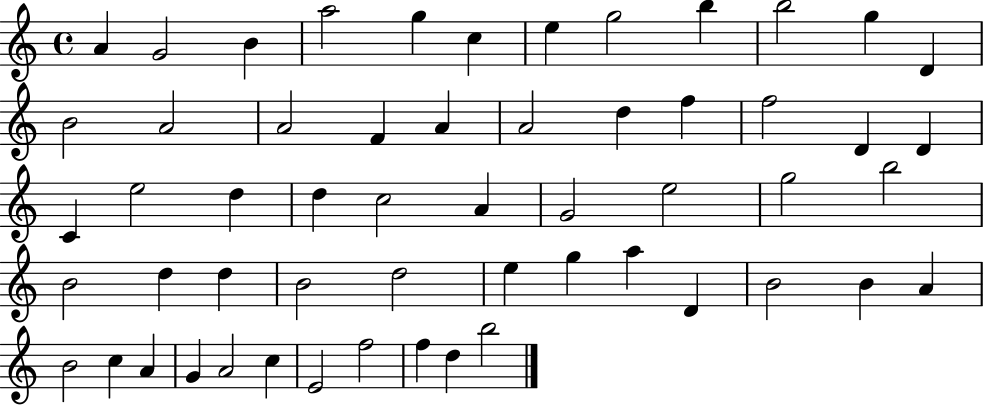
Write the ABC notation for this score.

X:1
T:
M:C
L:1/8
K:C
A2 G4 B2 | a4 g2 c2 | e2 g4 b2 | b4 g2 D2 |
B4 A4 | A4 F2 A2 | A4 d2 f2 | f4 D2 D2 |
C2 e4 d2 | d2 c4 A2 | G4 e4 | g4 b4 |
B4 d2 d2 | B4 d4 | e2 g2 a2 D2 | B4 B2 A2 |
B4 c2 A2 | G2 A4 c2 | E4 f4 | f2 d2 b4 |]